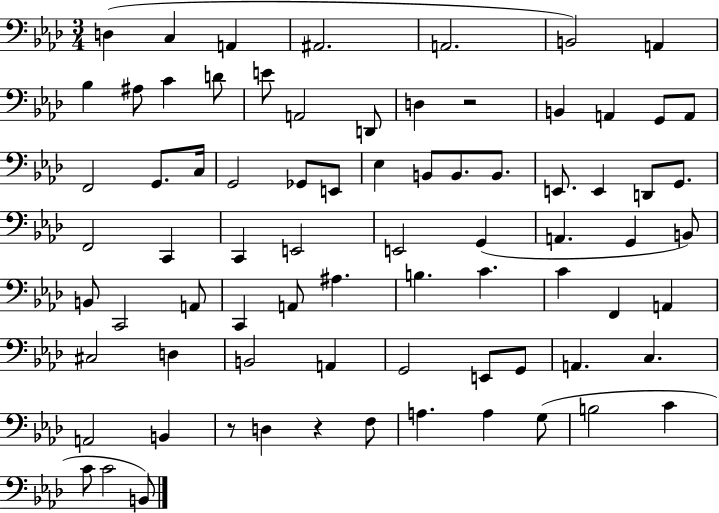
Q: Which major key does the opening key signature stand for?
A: Ab major